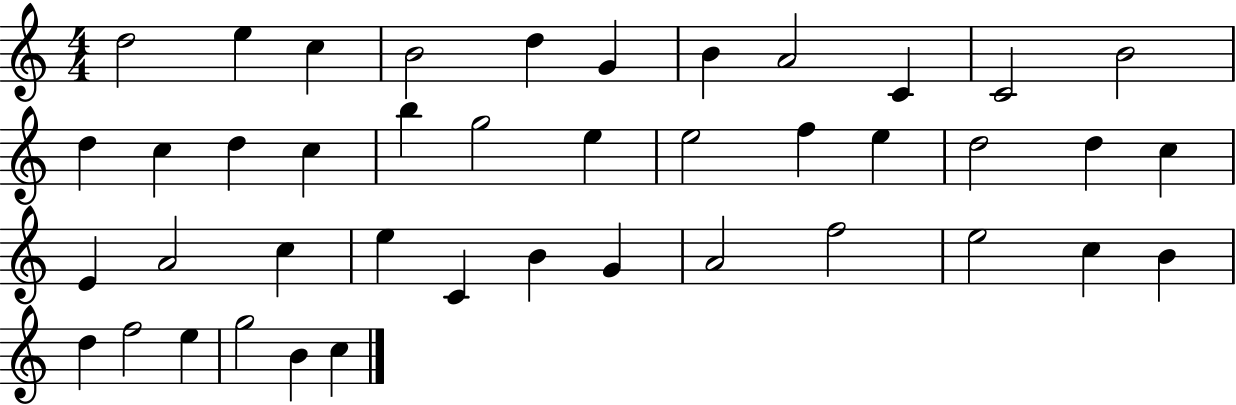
D5/h E5/q C5/q B4/h D5/q G4/q B4/q A4/h C4/q C4/h B4/h D5/q C5/q D5/q C5/q B5/q G5/h E5/q E5/h F5/q E5/q D5/h D5/q C5/q E4/q A4/h C5/q E5/q C4/q B4/q G4/q A4/h F5/h E5/h C5/q B4/q D5/q F5/h E5/q G5/h B4/q C5/q